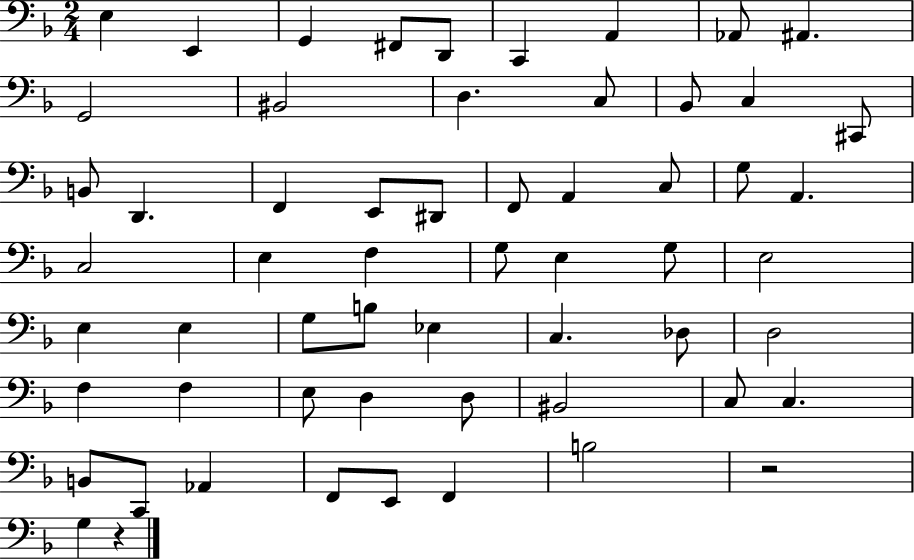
E3/q E2/q G2/q F#2/e D2/e C2/q A2/q Ab2/e A#2/q. G2/h B#2/h D3/q. C3/e Bb2/e C3/q C#2/e B2/e D2/q. F2/q E2/e D#2/e F2/e A2/q C3/e G3/e A2/q. C3/h E3/q F3/q G3/e E3/q G3/e E3/h E3/q E3/q G3/e B3/e Eb3/q C3/q. Db3/e D3/h F3/q F3/q E3/e D3/q D3/e B#2/h C3/e C3/q. B2/e C2/e Ab2/q F2/e E2/e F2/q B3/h R/h G3/q R/q